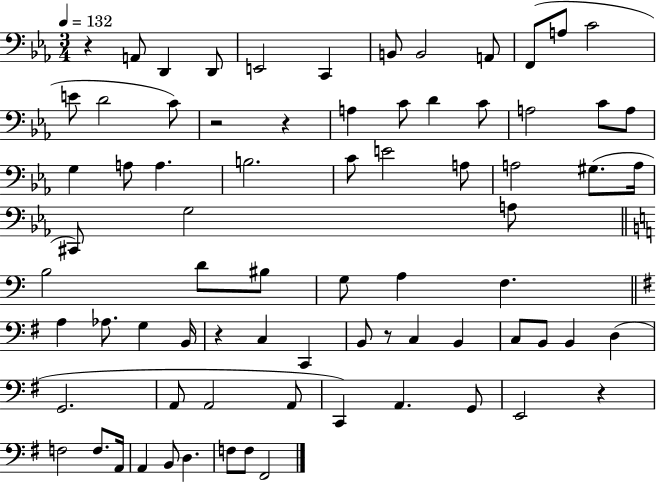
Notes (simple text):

R/q A2/e D2/q D2/e E2/h C2/q B2/e B2/h A2/e F2/e A3/e C4/h E4/e D4/h C4/e R/h R/q A3/q C4/e D4/q C4/e A3/h C4/e A3/e G3/q A3/e A3/q. B3/h. C4/e E4/h A3/e A3/h G#3/e. A3/s C#2/e G3/h A3/e B3/h D4/e B#3/e G3/e A3/q F3/q. A3/q Ab3/e. G3/q B2/s R/q C3/q C2/q B2/e R/e C3/q B2/q C3/e B2/e B2/q D3/q G2/h. A2/e A2/h A2/e C2/q A2/q. G2/e E2/h R/q F3/h F3/e. A2/s A2/q B2/e D3/q. F3/e F3/e F#2/h